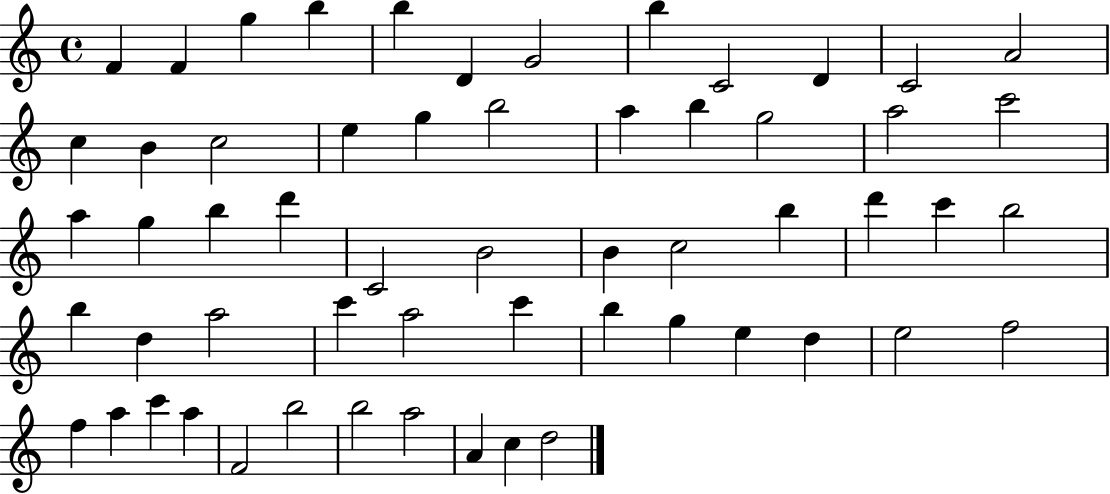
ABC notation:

X:1
T:
M:C
L:1/8
K:C
F2 F2 g2 b2 | b2 D2 G4 | b2 C4 D2 | C4 A4 |
c2 B2 c4 | e2 g2 b4 | a2 b2 g4 | a4 c'4 |
a2 g2 b2 d'2 | C4 B4 | B2 c4 b2 | d'2 c'2 b4 |
b2 d2 a4 | c'2 a4 c'2 | b2 g2 e2 d2 | e4 f4 |
f2 a2 c'2 a2 | F4 b4 | b4 a4 | A2 c2 d4 |]